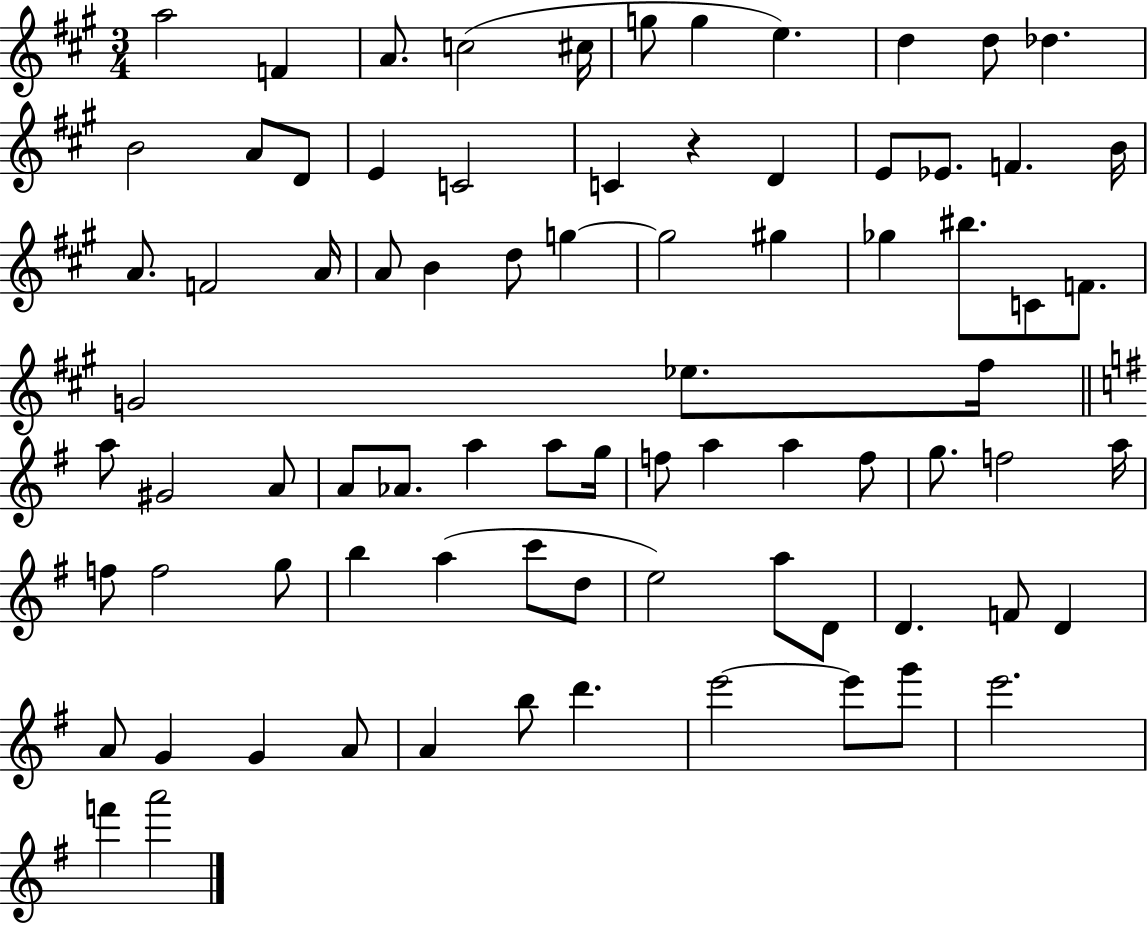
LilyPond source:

{
  \clef treble
  \numericTimeSignature
  \time 3/4
  \key a \major
  a''2 f'4 | a'8. c''2( cis''16 | g''8 g''4 e''4.) | d''4 d''8 des''4. | \break b'2 a'8 d'8 | e'4 c'2 | c'4 r4 d'4 | e'8 ees'8. f'4. b'16 | \break a'8. f'2 a'16 | a'8 b'4 d''8 g''4~ | g''2 gis''4 | ges''4 bis''8. c'8 f'8. | \break g'2 ees''8. fis''16 | \bar "||" \break \key e \minor a''8 gis'2 a'8 | a'8 aes'8. a''4 a''8 g''16 | f''8 a''4 a''4 f''8 | g''8. f''2 a''16 | \break f''8 f''2 g''8 | b''4 a''4( c'''8 d''8 | e''2) a''8 d'8 | d'4. f'8 d'4 | \break a'8 g'4 g'4 a'8 | a'4 b''8 d'''4. | e'''2~ e'''8 g'''8 | e'''2. | \break f'''4 a'''2 | \bar "|."
}